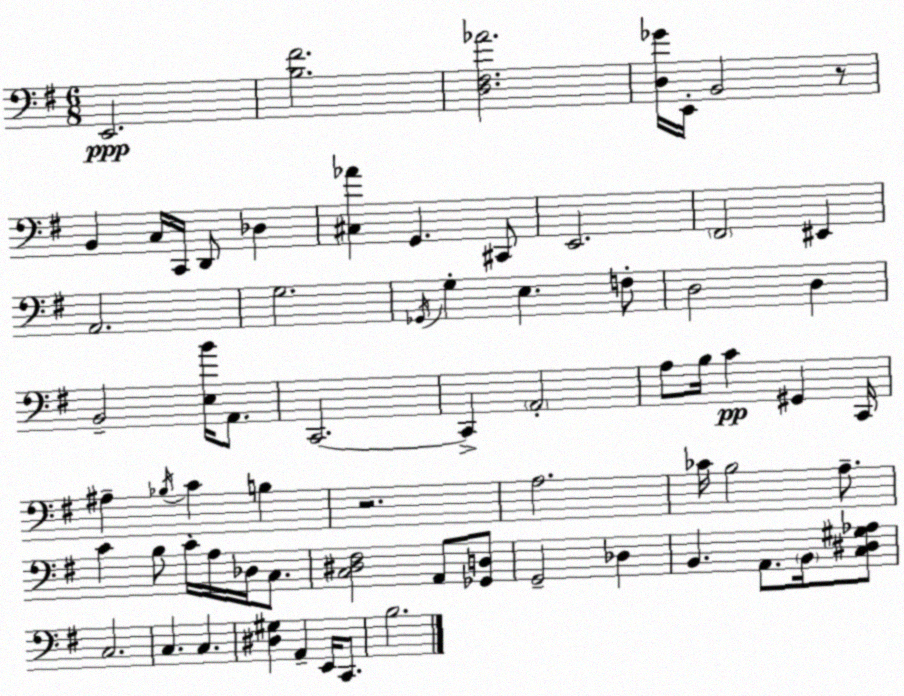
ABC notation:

X:1
T:
M:6/8
L:1/8
K:Em clef=bass
!ppp!E,,6 | [B,F]6 | [D,F,_A]6 | [D,_G]/2 .E,,/2 B,,4 z |
B,,2 C,/2 C,,/2 D,, _D,2 | [^C,_A]2 G,,3 ^C,, | E,,6 | F,,4 ^E,,2 |
A,,6 | G,6 | {/_G,,/2} .=G,2 E,3 .=F, | D,4 D,2 |
!tenuto!B,,4 [E,B]/2 A,,3/2 | C,,6- | !accent!C,,2 .A,,4 | A, B,/2 !pp!C2 ^G,,2 C,,/2 |
!tenuto!^A,2 {/_B,/2} C2 =B,2 | z6 | A,6 | _C/2 B,4 !tenuto!A,3/2 |
C2 B, .C/2 A,/2 _D,/2 C,3/2 | [C,^D,F,]4 A,, [_G,,=D,] | !tenuto!G,,4 _D,2 | B,,3 A,,3/2 B,,/2 [C,^D,^G,_A,] |
C,6 | C,3 C,3 | [^D,^G,]2 !tenuto!A,,2 E,,/2 C,,3/2 | B,6 |]